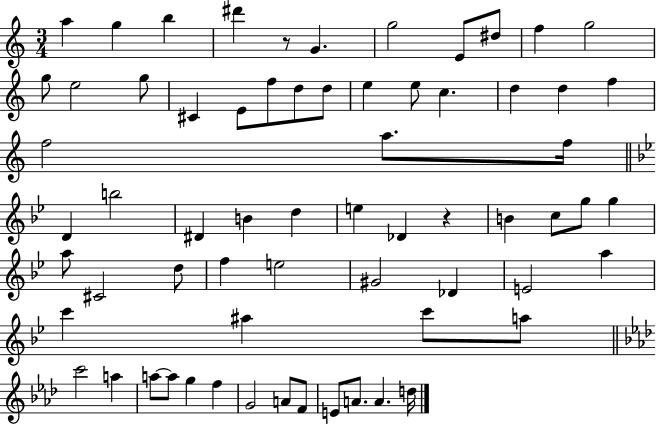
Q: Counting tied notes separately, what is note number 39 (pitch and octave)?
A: A5